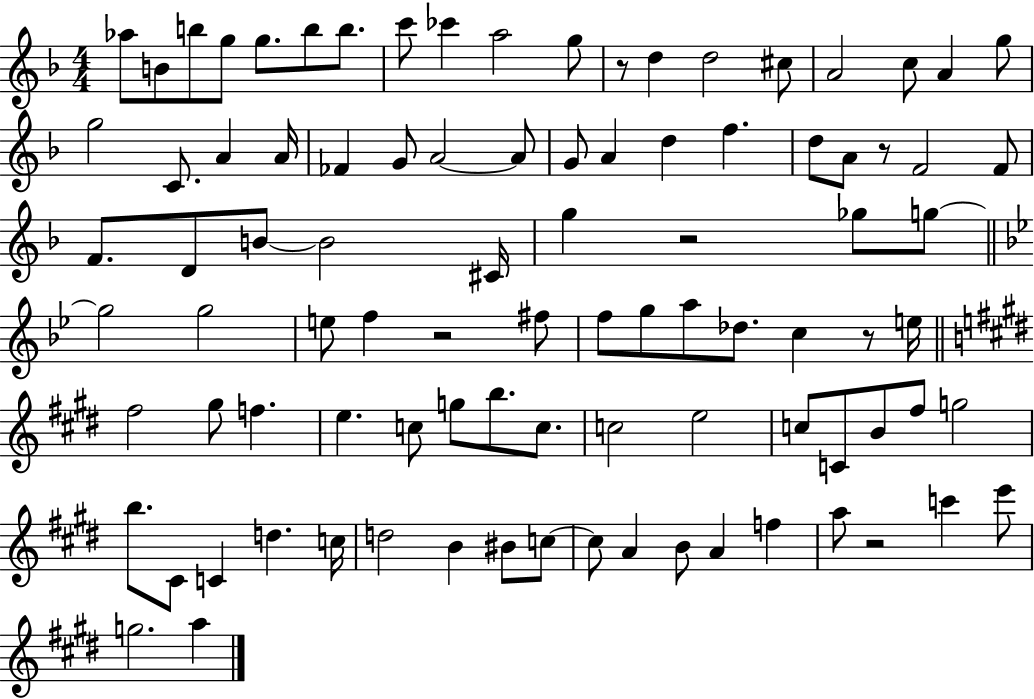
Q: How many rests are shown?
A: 6